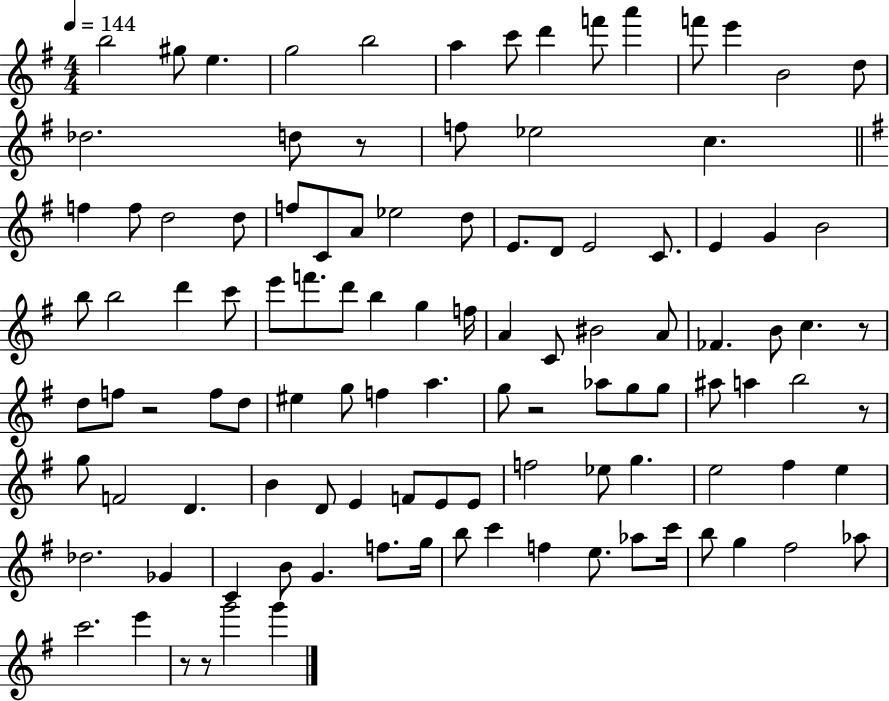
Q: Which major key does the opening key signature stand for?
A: G major